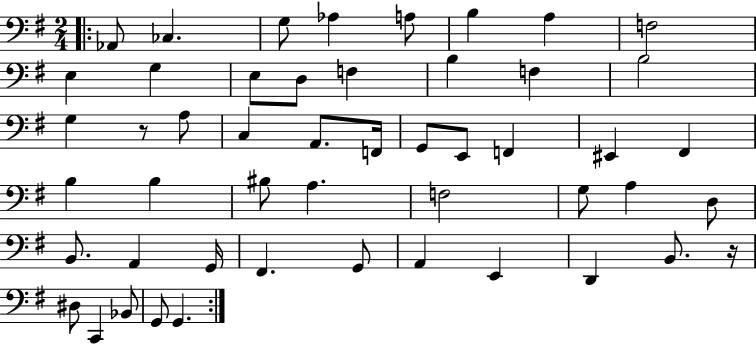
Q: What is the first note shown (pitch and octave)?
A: Ab2